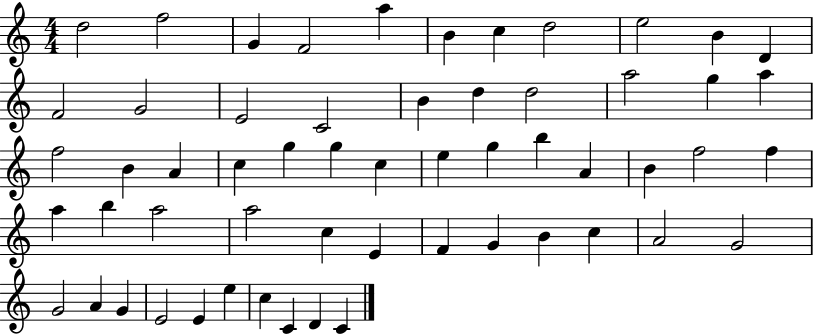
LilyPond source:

{
  \clef treble
  \numericTimeSignature
  \time 4/4
  \key c \major
  d''2 f''2 | g'4 f'2 a''4 | b'4 c''4 d''2 | e''2 b'4 d'4 | \break f'2 g'2 | e'2 c'2 | b'4 d''4 d''2 | a''2 g''4 a''4 | \break f''2 b'4 a'4 | c''4 g''4 g''4 c''4 | e''4 g''4 b''4 a'4 | b'4 f''2 f''4 | \break a''4 b''4 a''2 | a''2 c''4 e'4 | f'4 g'4 b'4 c''4 | a'2 g'2 | \break g'2 a'4 g'4 | e'2 e'4 e''4 | c''4 c'4 d'4 c'4 | \bar "|."
}